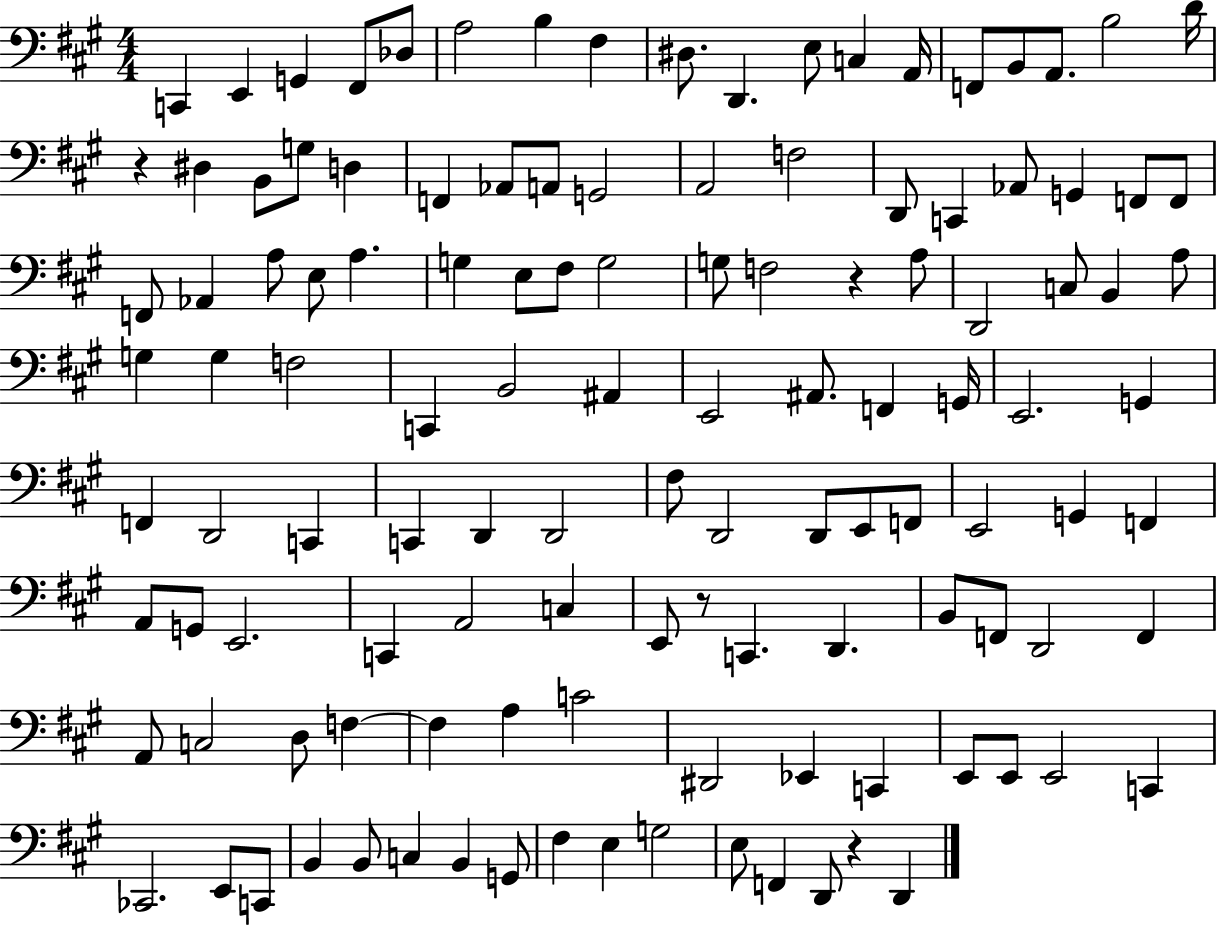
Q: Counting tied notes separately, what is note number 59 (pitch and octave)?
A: F2